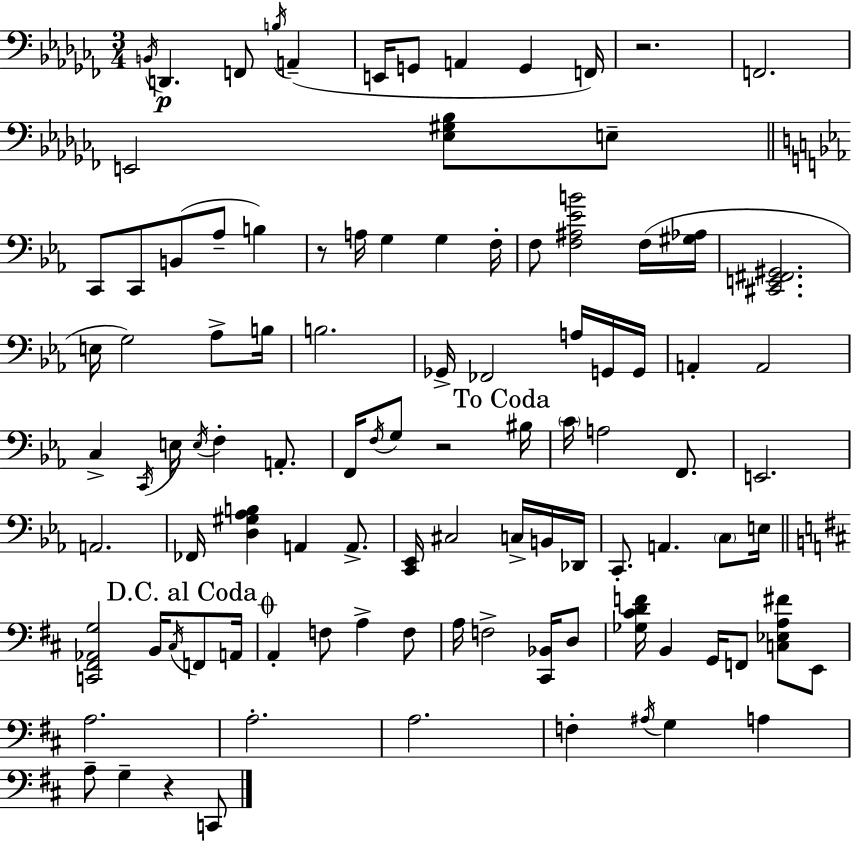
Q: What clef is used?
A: bass